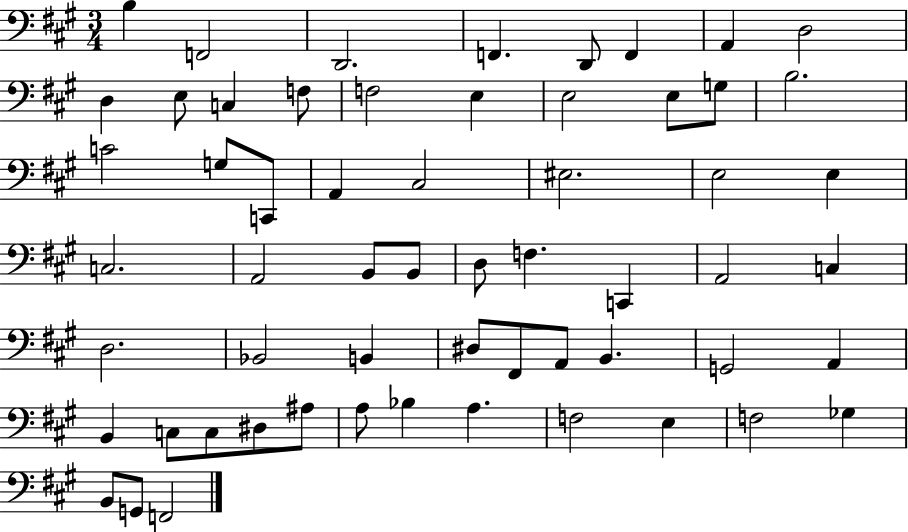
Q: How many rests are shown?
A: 0